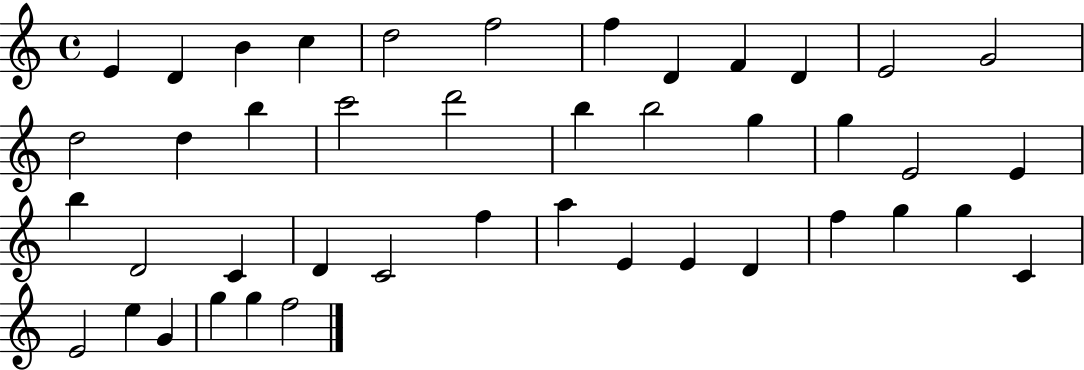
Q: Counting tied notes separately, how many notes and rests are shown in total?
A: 43